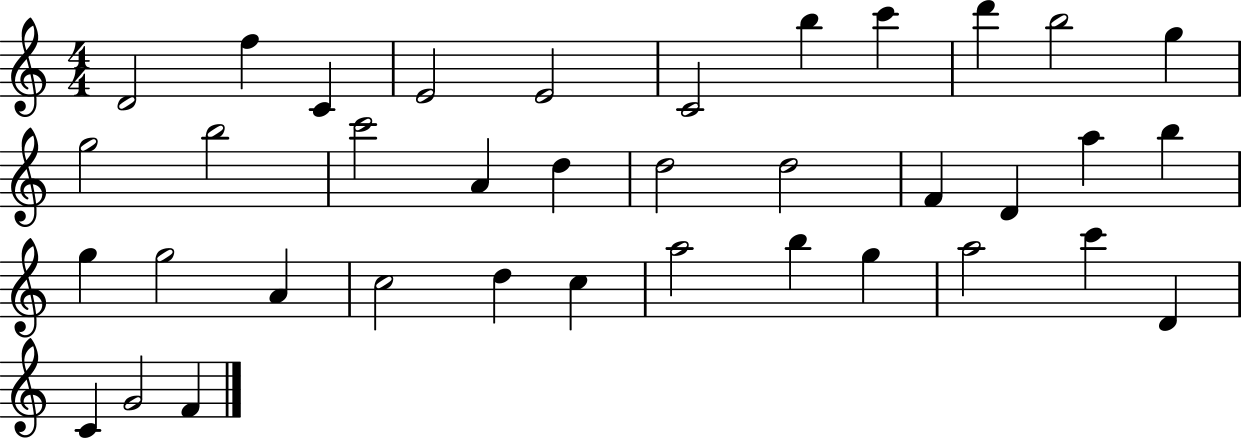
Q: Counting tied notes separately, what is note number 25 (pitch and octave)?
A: A4